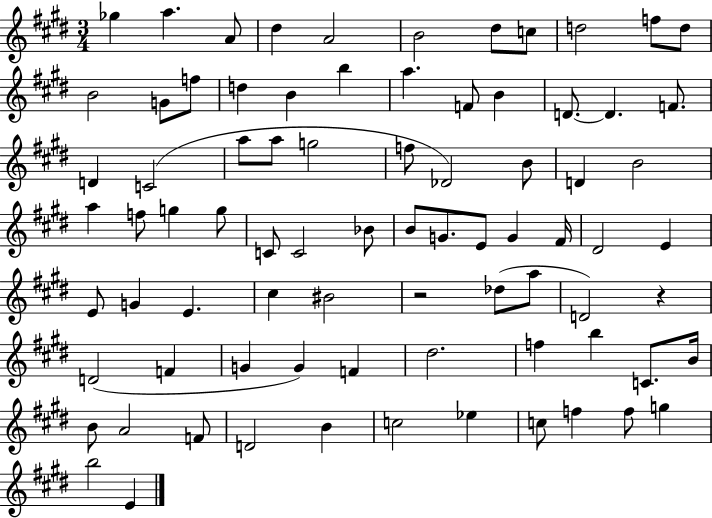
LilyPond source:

{
  \clef treble
  \numericTimeSignature
  \time 3/4
  \key e \major
  ges''4 a''4. a'8 | dis''4 a'2 | b'2 dis''8 c''8 | d''2 f''8 d''8 | \break b'2 g'8 f''8 | d''4 b'4 b''4 | a''4. f'8 b'4 | d'8.~ d'4. f'8. | \break d'4 c'2( | a''8 a''8 g''2 | f''8 des'2) b'8 | d'4 b'2 | \break a''4 f''8 g''4 g''8 | c'8 c'2 bes'8 | b'8 g'8. e'8 g'4 fis'16 | dis'2 e'4 | \break e'8 g'4 e'4. | cis''4 bis'2 | r2 des''8( a''8 | d'2) r4 | \break d'2( f'4 | g'4 g'4) f'4 | dis''2. | f''4 b''4 c'8. b'16 | \break b'8 a'2 f'8 | d'2 b'4 | c''2 ees''4 | c''8 f''4 f''8 g''4 | \break b''2 e'4 | \bar "|."
}